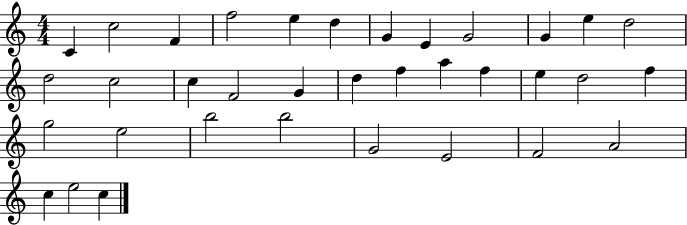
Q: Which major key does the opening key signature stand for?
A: C major